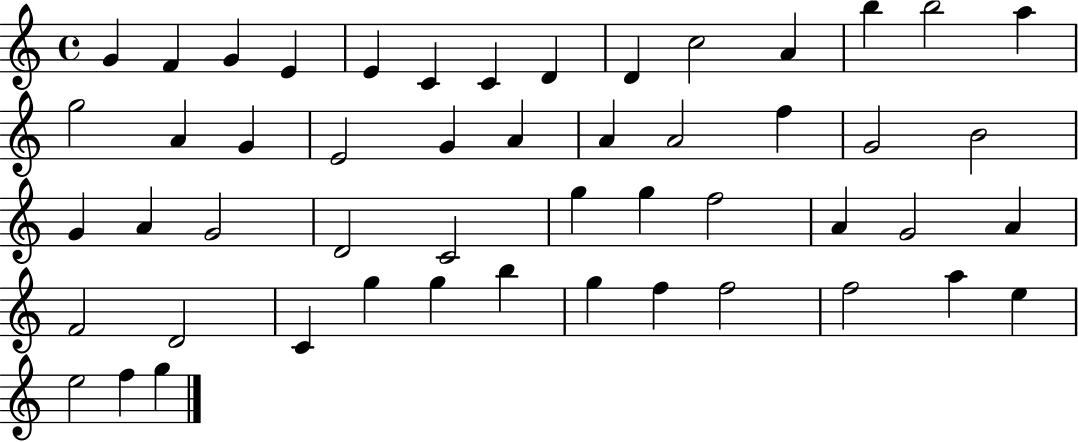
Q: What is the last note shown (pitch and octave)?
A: G5